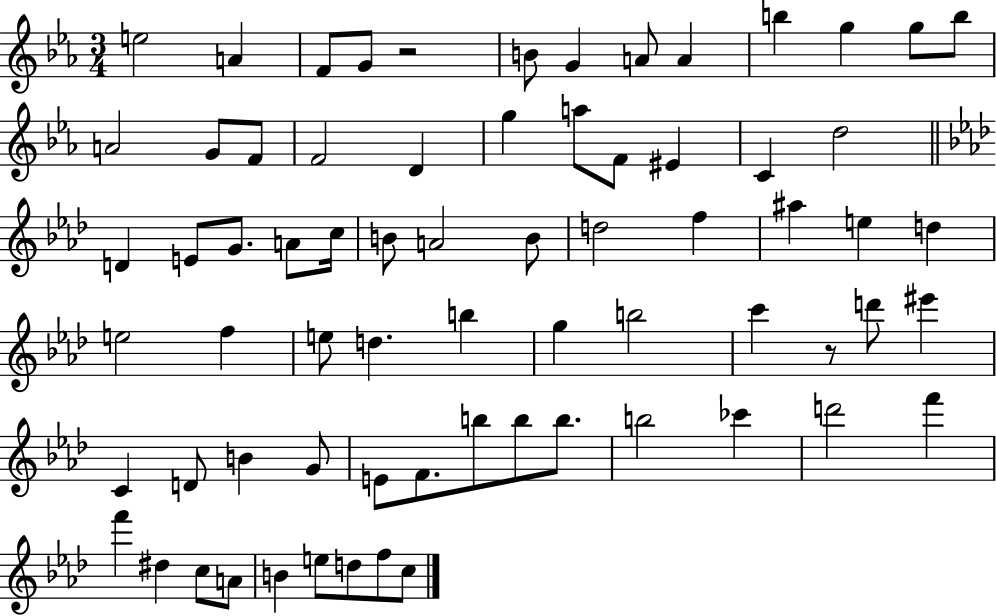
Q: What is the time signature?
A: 3/4